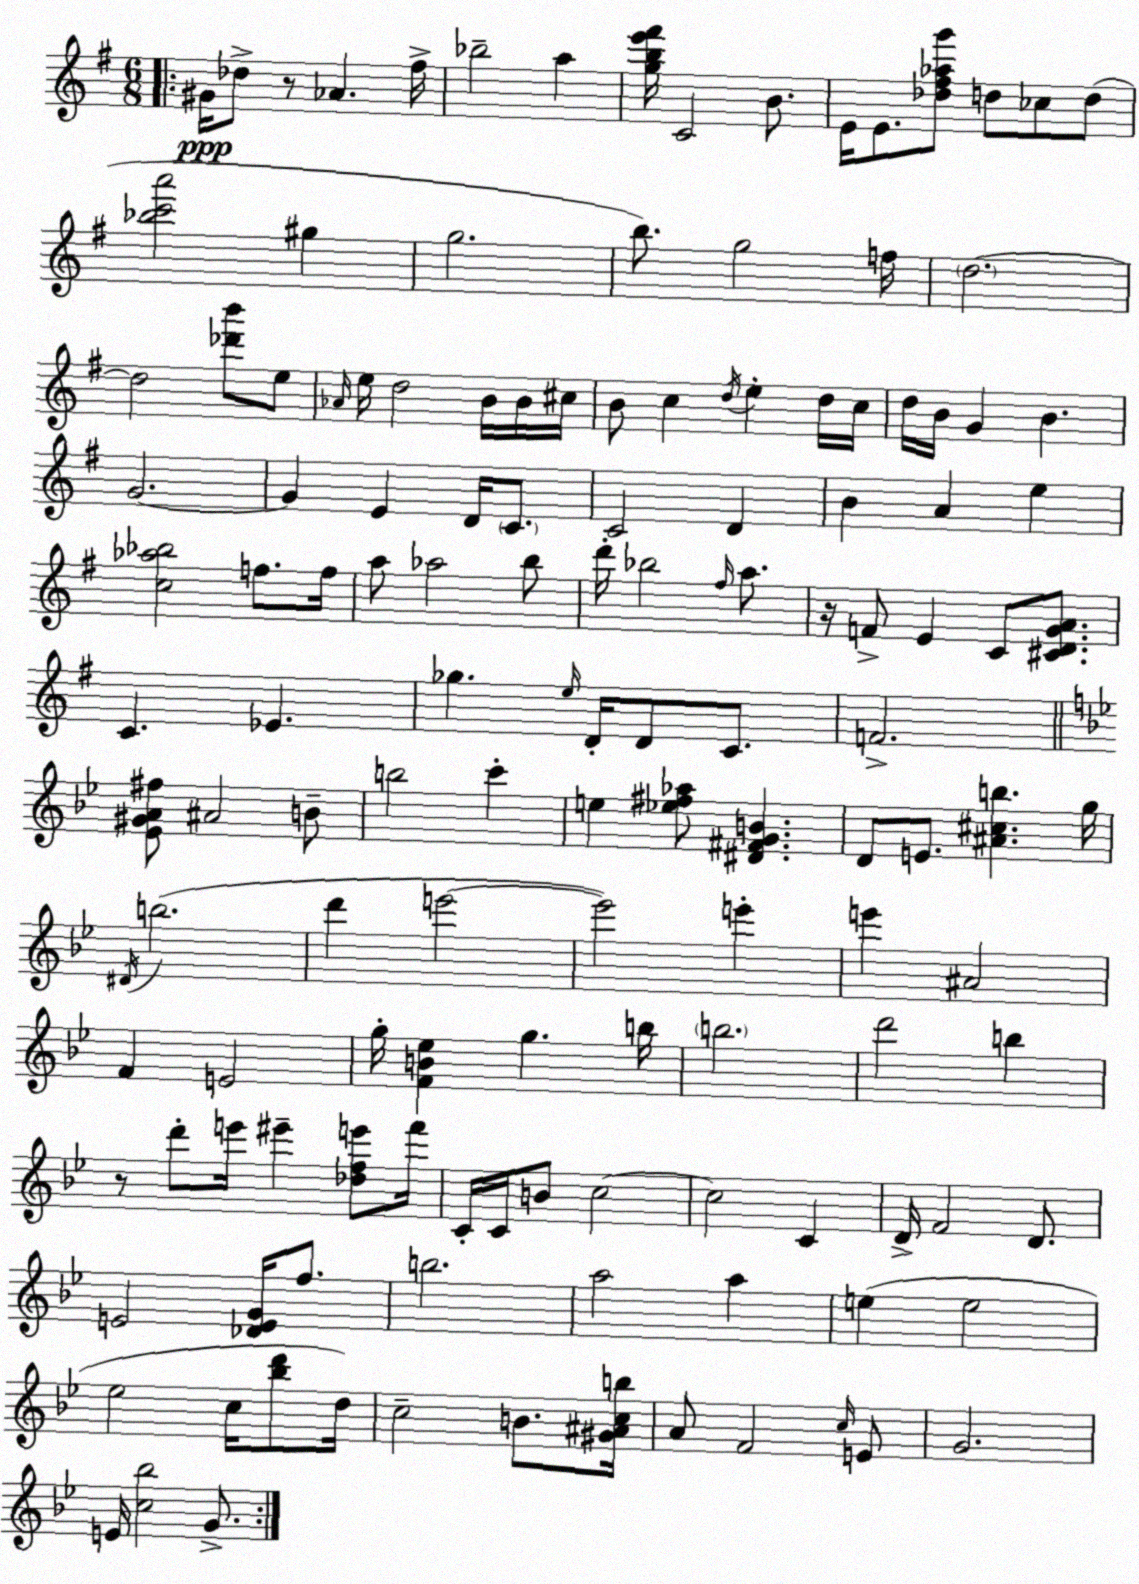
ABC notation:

X:1
T:
M:6/8
L:1/8
K:Em
|: !ppp!^G/2 !accent!_d z _A3 !accent!f/2 | !tenuto!_b4 a2 | [gbe'f']/2 C4 B3/2 | E/2 E3/2 [_df_ag'] =d _c (=d |
[_bc'a']4 ^g2 | g6 | b3/2) g4 =f/2 | d6- |
d4 [_d'b'] e | {_A/2} e/2 d4 B/2 B/2 ^c/2 | B c2 {/d/2} .e2 d/2 c/2 | d/2 B/2 G2 B3 |
G6- | G2 E2 D/2 C3/2 | C4 D2 | B2 A2 e2 |
[c_a_b]4 =f3/2 =f/2 | a _a4 b | .d'/2 _b4 {f/2} a3/2 | z/2 !accent!=F E2 C [^CDGA]3/2 |
C3 _E3 | _g3 {e/2} .D/2 D C3/2 | !accent!=F6 ||
K:Gm
[E^GA^f] ^A4 !tenuto!=B | =b4 .c'2 | =e2 [_e^f_a] [^D^FG=B]3 | D =E3/2 [^A^c=b]3 g/2 |
{/^D/2} (=b6 | d'2 =e'4- | =e'4) .=e'2 | =e'2 ^A4 |
F2 =E4 | .g/2 [F=Be]2 g3 =b/2 | =b6 | d'4 =b2 |
z .d' =e'/2 !tenuto!^e'2 [_df=e'] f'/2 | .C/2 C/2 =B c4- | c4 C2 | !accent!D/2 F4 D3/2 |
=E4 [_D=EG]/2 f3/2 | =b6 | a4 a2 | (=e2 =e4 |
e4 c/2 [bd'] d/2) | !tenuto!c4 =B3/2 [^G^Ac=b]/2 | A F4 {c/2} =E | G6 |
=E/2 [cb]4 !accent!G3/2 :|